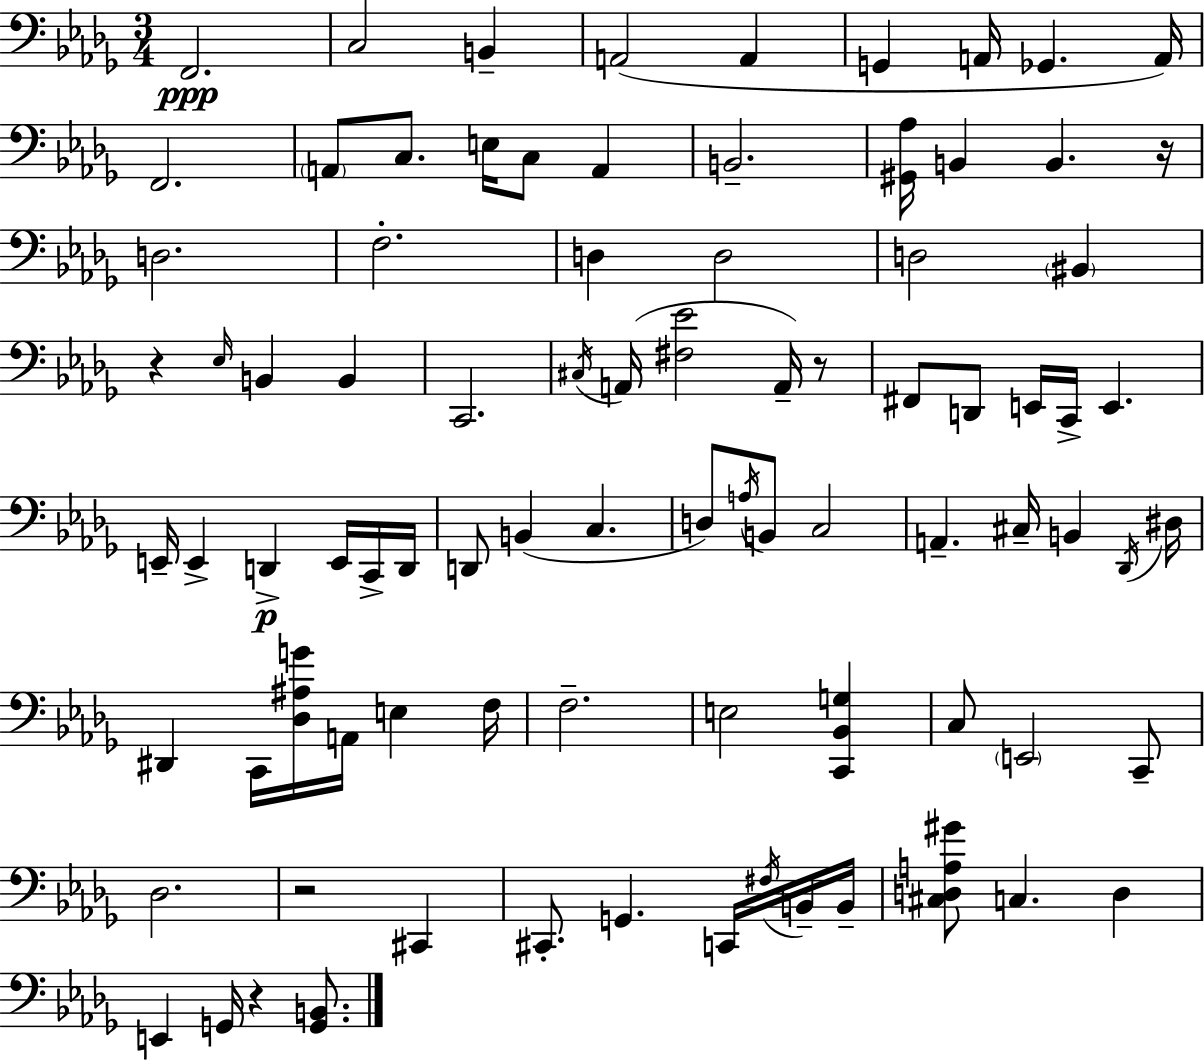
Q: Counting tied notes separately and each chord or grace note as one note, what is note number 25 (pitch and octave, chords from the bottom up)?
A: B#2